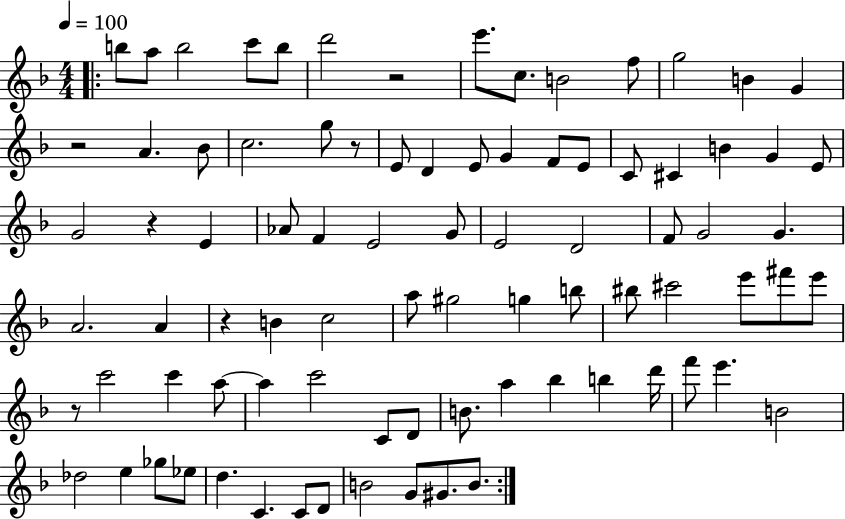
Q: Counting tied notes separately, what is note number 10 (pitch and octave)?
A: F5